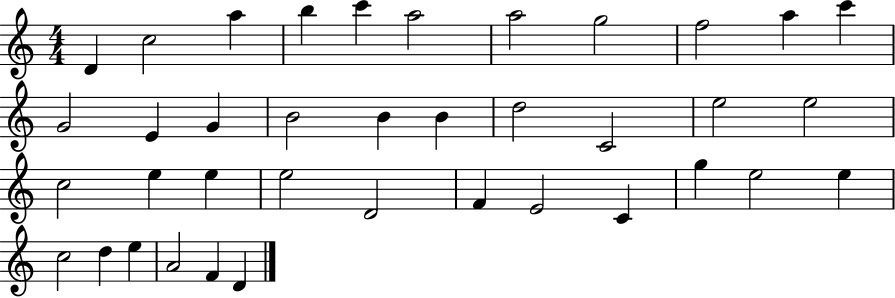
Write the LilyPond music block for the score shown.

{
  \clef treble
  \numericTimeSignature
  \time 4/4
  \key c \major
  d'4 c''2 a''4 | b''4 c'''4 a''2 | a''2 g''2 | f''2 a''4 c'''4 | \break g'2 e'4 g'4 | b'2 b'4 b'4 | d''2 c'2 | e''2 e''2 | \break c''2 e''4 e''4 | e''2 d'2 | f'4 e'2 c'4 | g''4 e''2 e''4 | \break c''2 d''4 e''4 | a'2 f'4 d'4 | \bar "|."
}